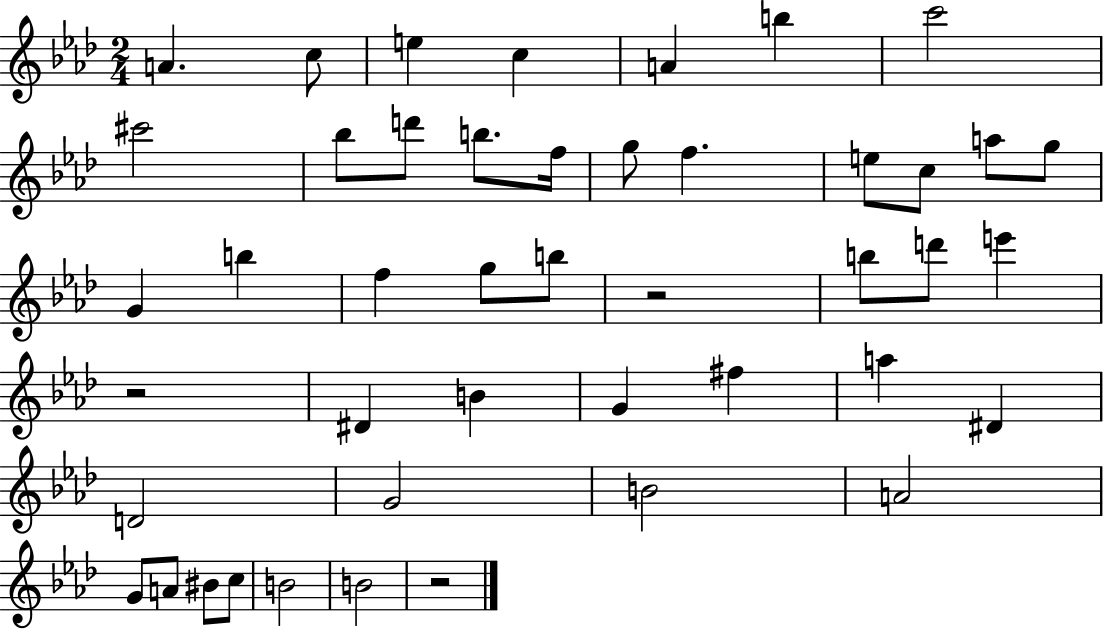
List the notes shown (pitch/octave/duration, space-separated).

A4/q. C5/e E5/q C5/q A4/q B5/q C6/h C#6/h Bb5/e D6/e B5/e. F5/s G5/e F5/q. E5/e C5/e A5/e G5/e G4/q B5/q F5/q G5/e B5/e R/h B5/e D6/e E6/q R/h D#4/q B4/q G4/q F#5/q A5/q D#4/q D4/h G4/h B4/h A4/h G4/e A4/e B#4/e C5/e B4/h B4/h R/h